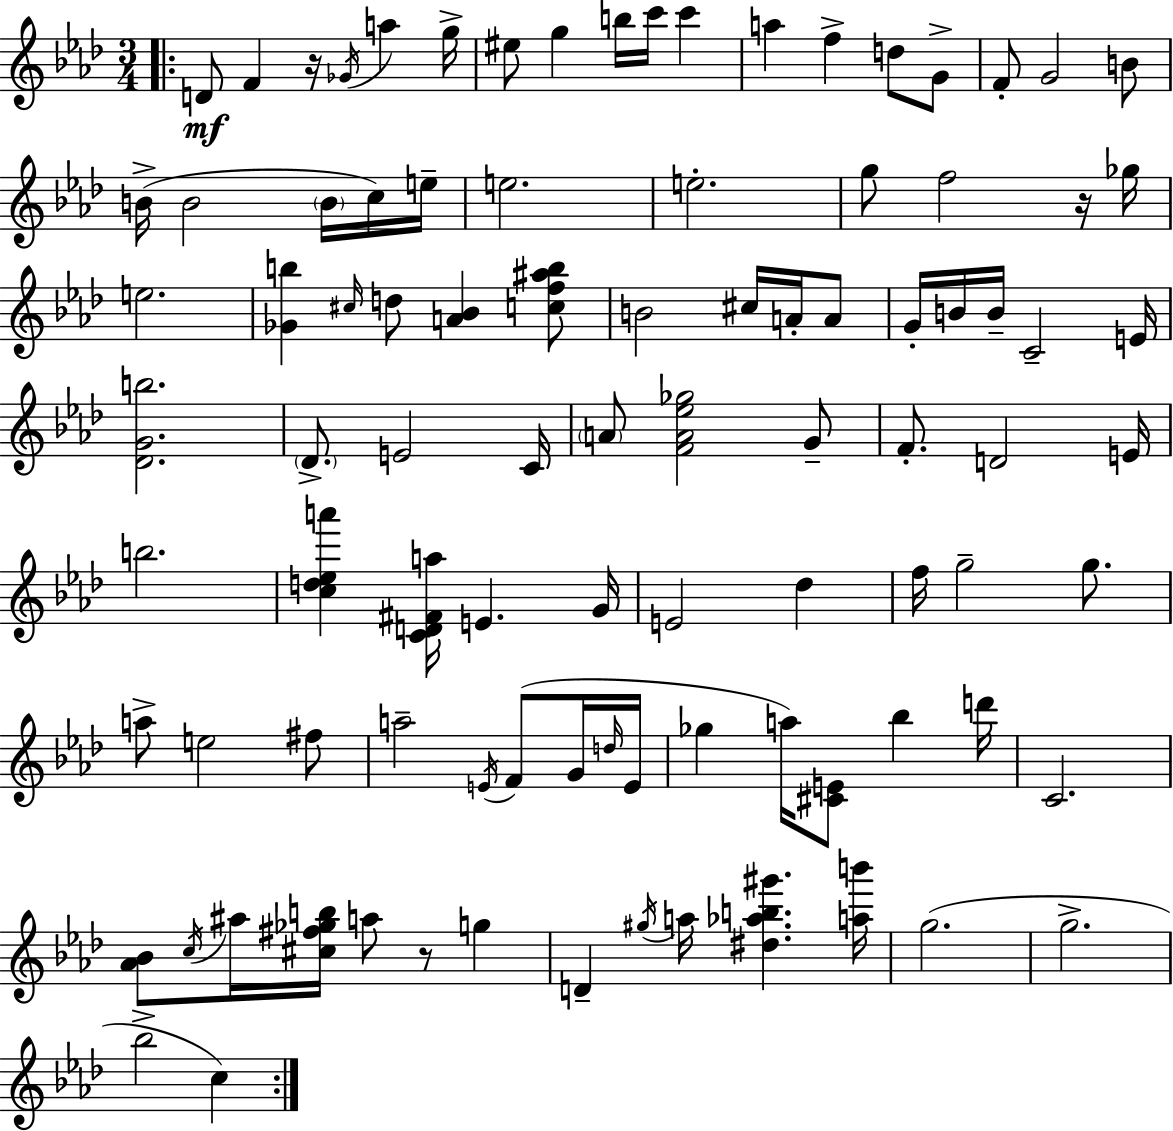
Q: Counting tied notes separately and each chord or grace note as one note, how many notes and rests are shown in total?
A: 95